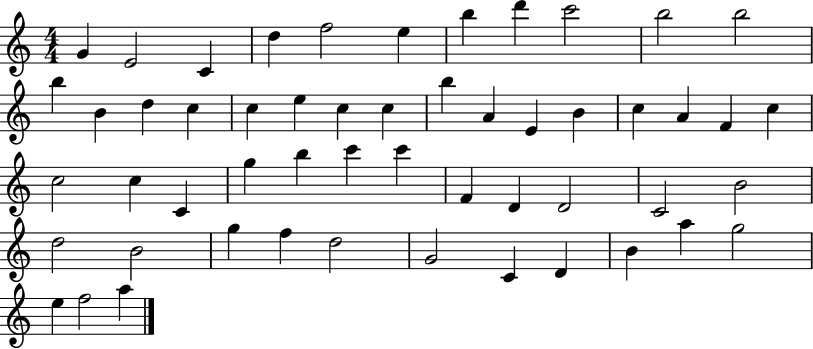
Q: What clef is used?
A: treble